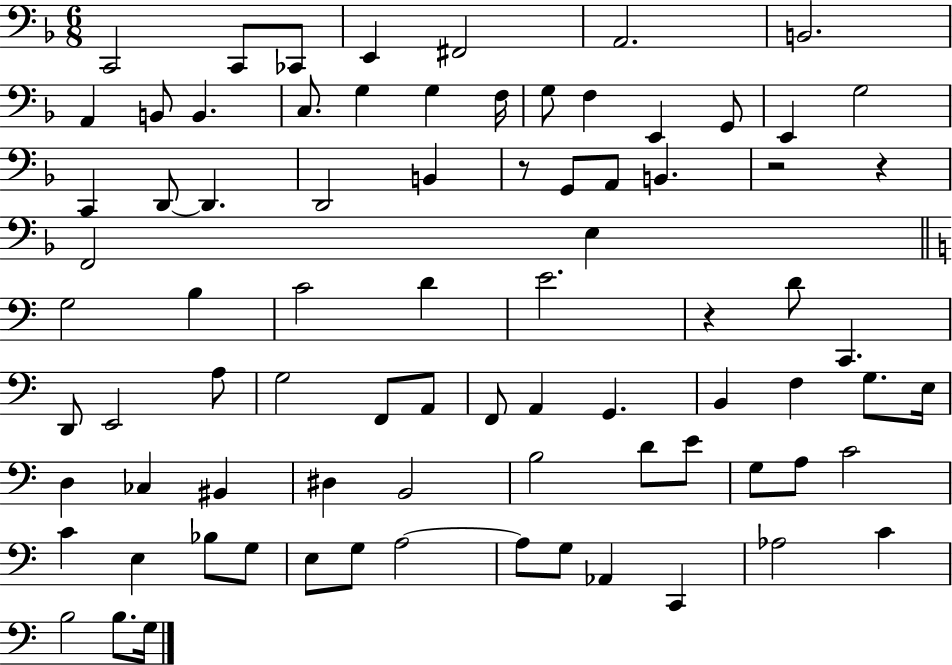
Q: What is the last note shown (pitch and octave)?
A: G3